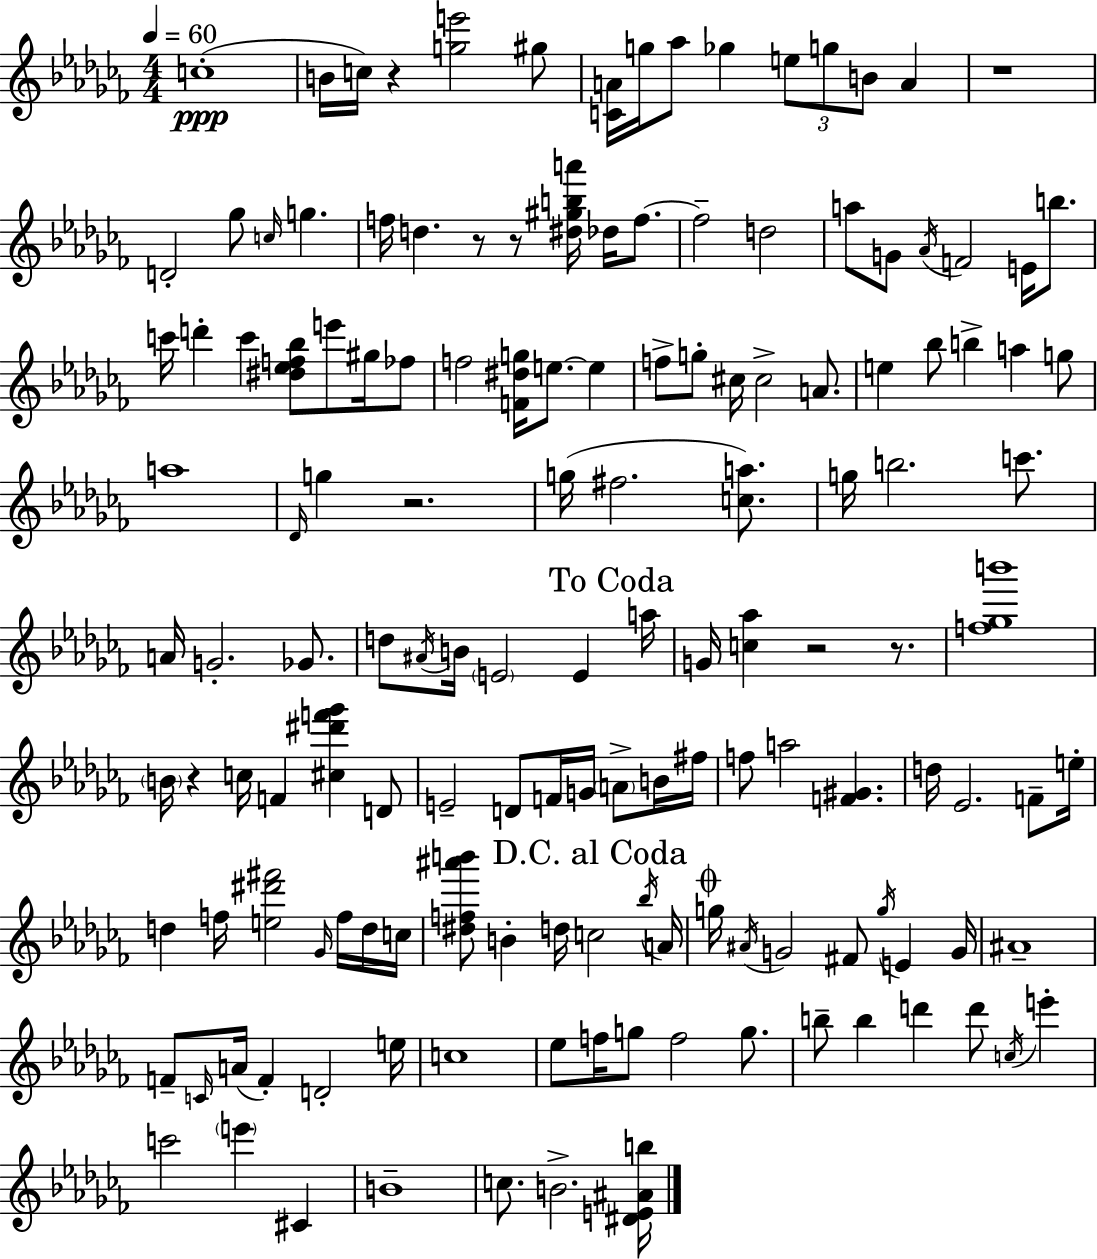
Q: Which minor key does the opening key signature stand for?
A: Ab minor